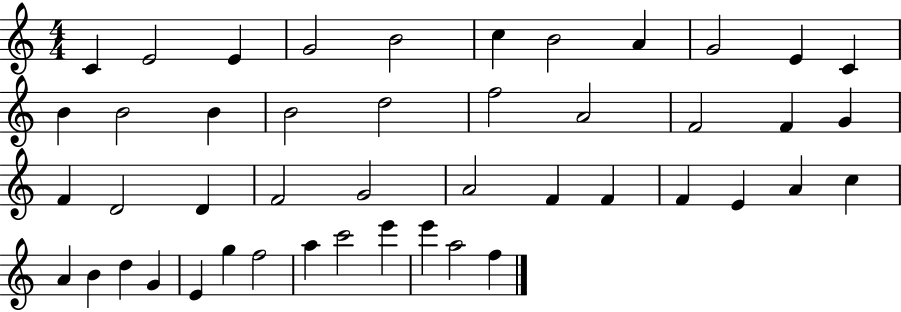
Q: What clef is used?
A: treble